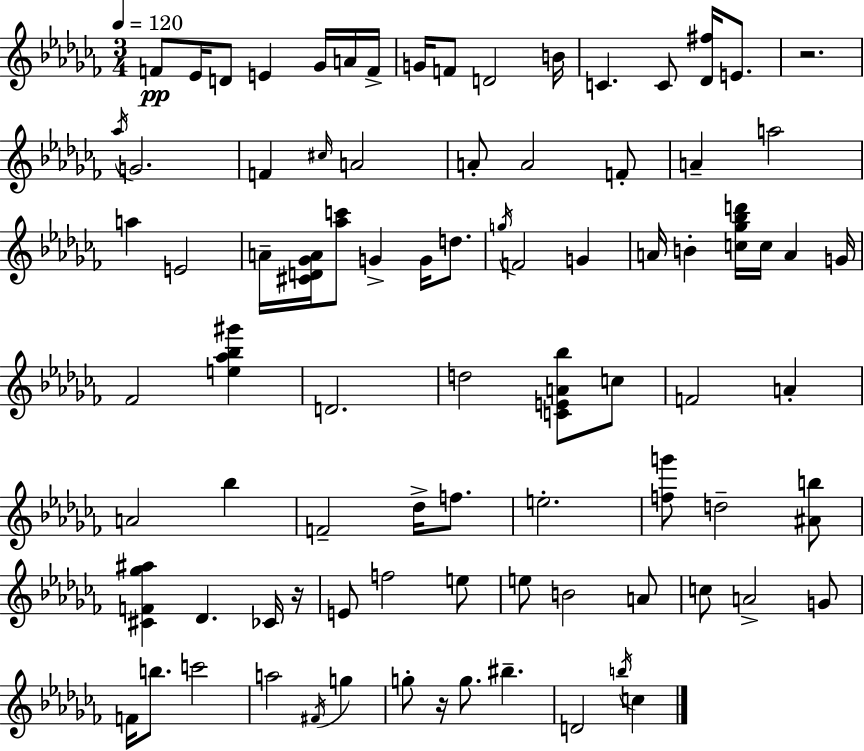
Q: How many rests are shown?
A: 3